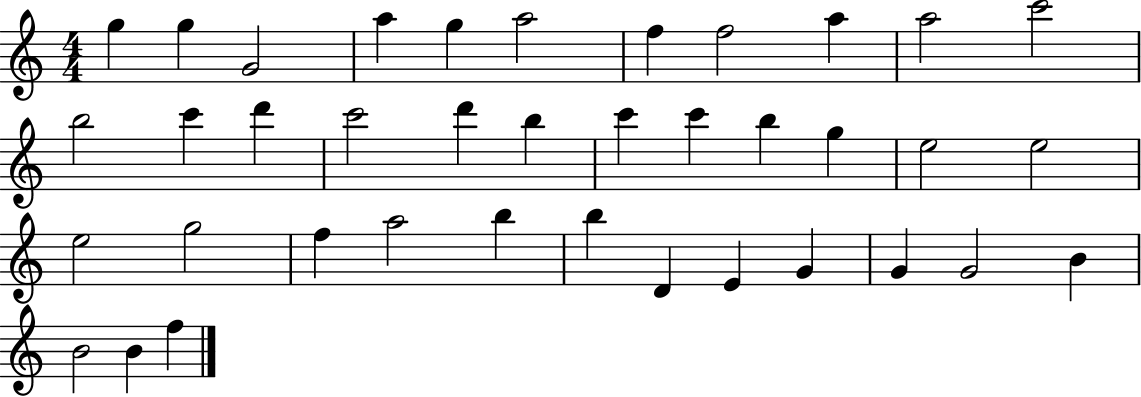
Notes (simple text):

G5/q G5/q G4/h A5/q G5/q A5/h F5/q F5/h A5/q A5/h C6/h B5/h C6/q D6/q C6/h D6/q B5/q C6/q C6/q B5/q G5/q E5/h E5/h E5/h G5/h F5/q A5/h B5/q B5/q D4/q E4/q G4/q G4/q G4/h B4/q B4/h B4/q F5/q